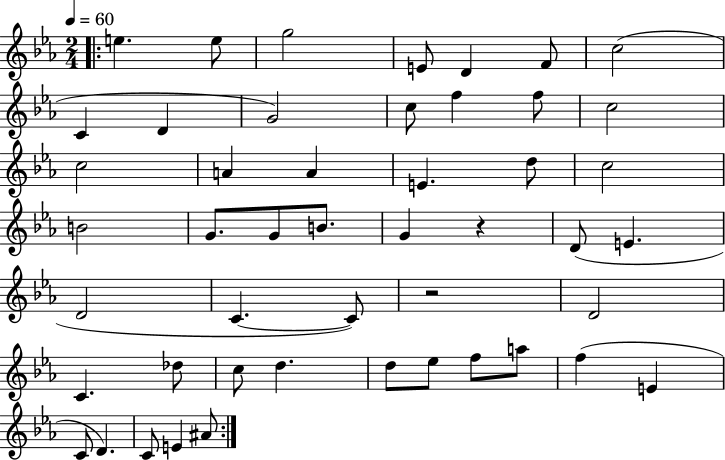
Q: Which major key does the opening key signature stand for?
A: Eb major